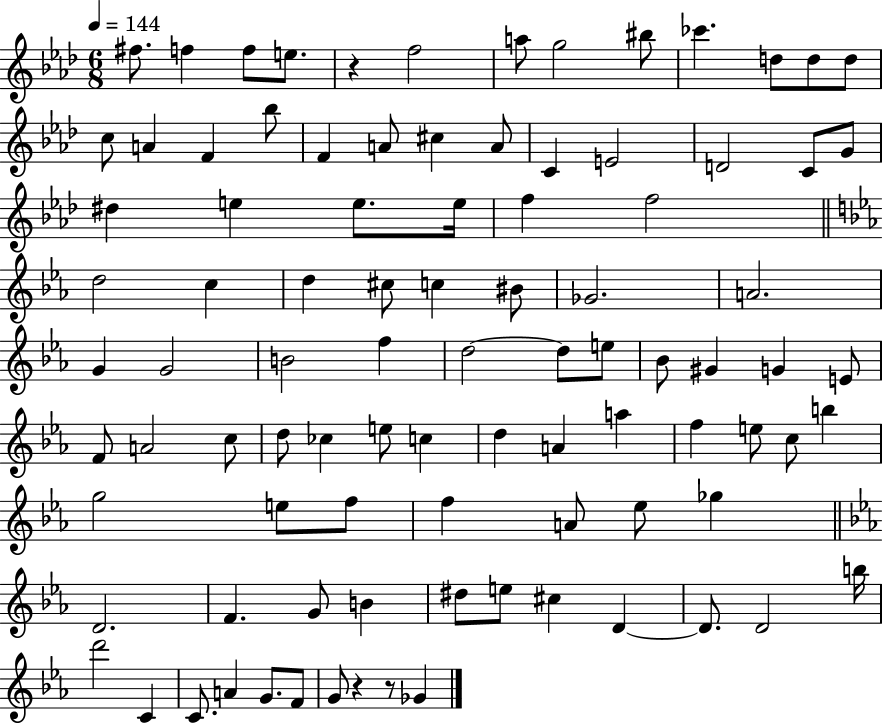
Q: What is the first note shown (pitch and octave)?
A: F#5